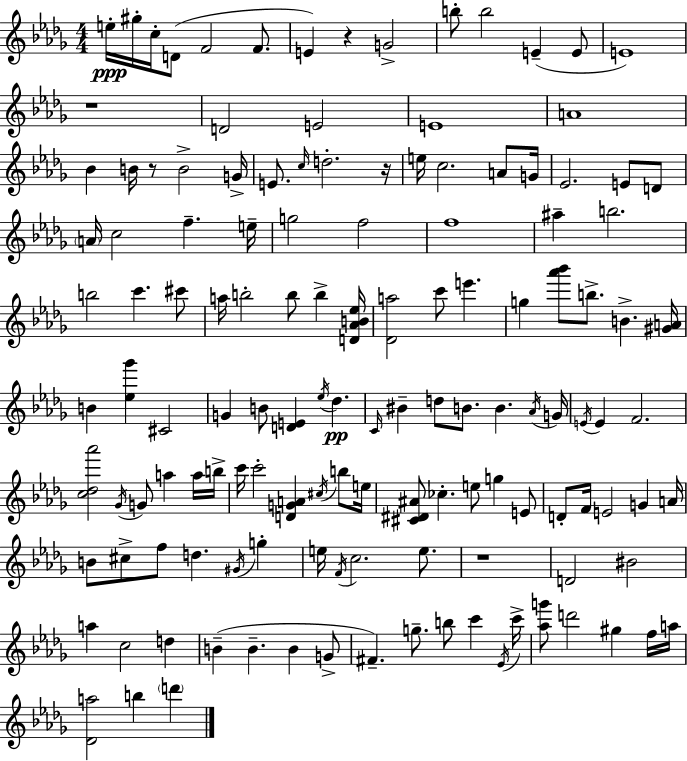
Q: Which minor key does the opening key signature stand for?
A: Bb minor